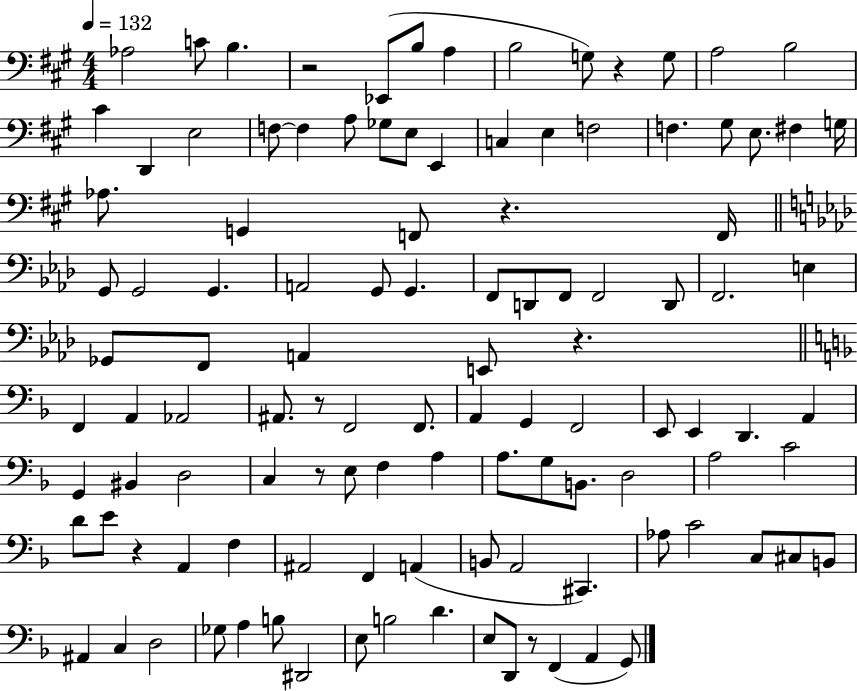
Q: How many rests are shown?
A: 8